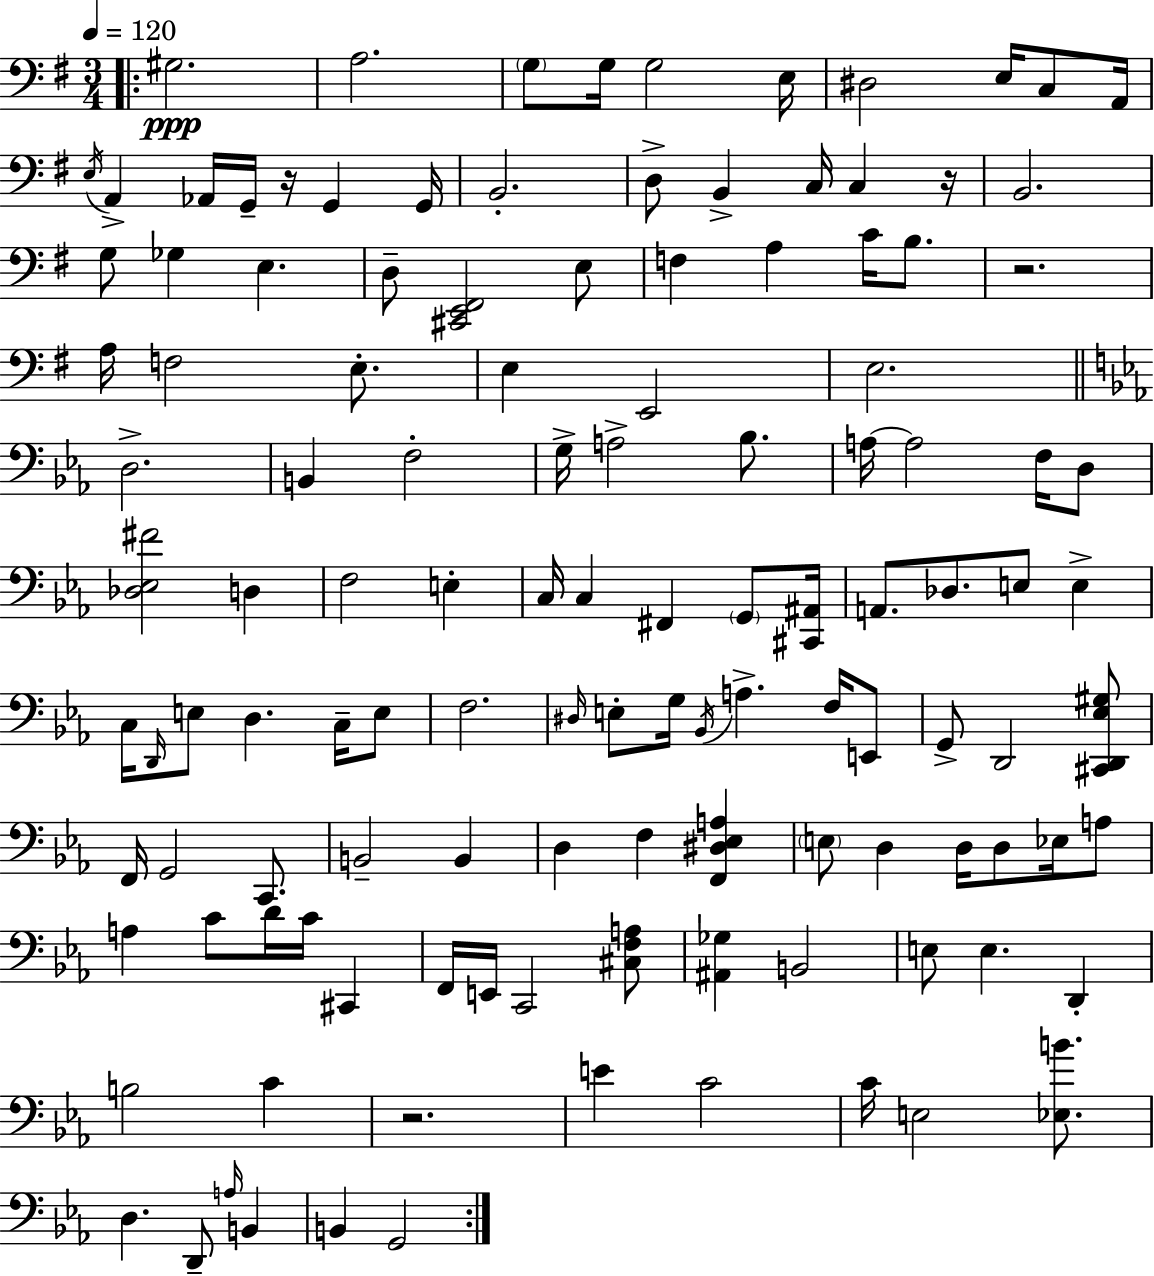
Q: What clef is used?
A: bass